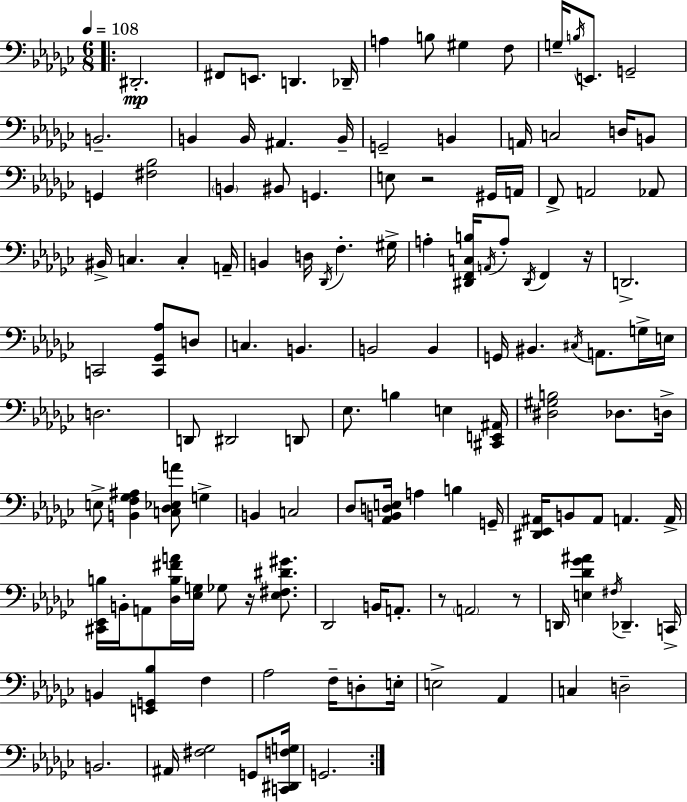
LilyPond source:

{
  \clef bass
  \numericTimeSignature
  \time 6/8
  \key ees \minor
  \tempo 4 = 108
  \repeat volta 2 { \bar ".|:" dis,2.-.\mp | fis,8 e,8. d,4. des,16-- | a4 b8 gis4 f8 | g16-- \acciaccatura { b16 } e,8. g,2-- | \break b,2.-- | b,4 b,16 ais,4. b,16-- | g,2-- b,4 | a,16 c2 d16 b,8 | \break g,4 <fis bes>2 | \parenthesize b,4 bis,8 g,4. | e8 r2 gis,16 a,16 | f,8-> a,2 aes,8 | \break bis,16-> c4. c4-. a,16-- | b,4 d16 \acciaccatura { des,16 } f4.-. gis16-> | a4-. <dis, f, c b>16 \acciaccatura { a,16 } a8-. \acciaccatura { dis,16 } f,4 r16 | d,2.-> | \break c,2 <c, ges, aes>8 d8 | c4. b,4. | b,2 b,4 | g,16 bis,4. \acciaccatura { cis16 } a,8. g16-> e16 | \break d2. | d,8 dis,2 d,8 | ees8. b4 e4 <cis, e, ais,>16 | <dis gis b>2 des8. d16-> | \break e8-> <b, f ges ais>4 <c des ees a'>8 g4-> | b,4 c2 | des8 <aes, b, d e>16 a4 b4 g,16-- | <dis, ees, ais,>16 b,8 ais,8 a,4. a,16-> | \break <cis, ees, b>16 b,16-. a,8 <des b fis' a'>16 <ees g>16 ges8 r16 <ees fis dis' gis'>8. | des,2 b,16 a,8.-. | r8 \parenthesize a,2 r8 | d,16 <e des' ges' ais'>4 \acciaccatura { fis16 } des,4.-- c,16-> | \break b,4 <e, g, bes>4 f4 | aes2 f16-- d8-. e16-. | e2-> aes,4 | c4 d2-- | \break b,2. | ais,16 <fis ges>2 g,8 <c, dis, f g>16 | g,2. | }
}